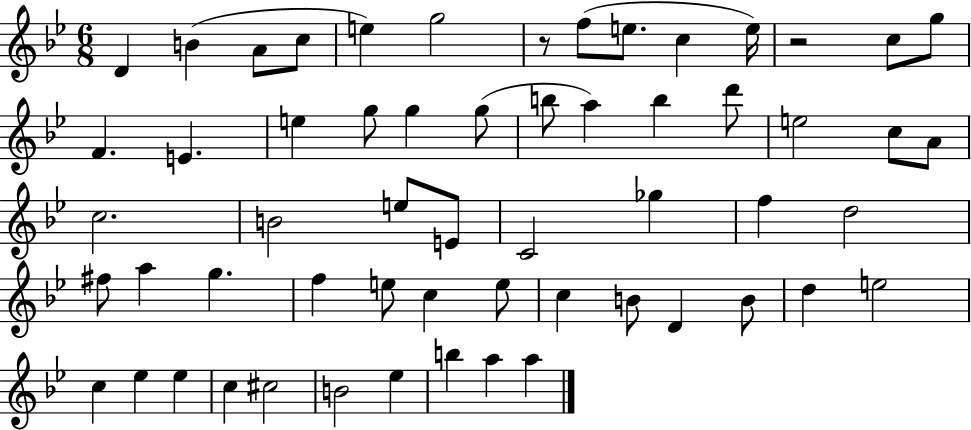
D4/q B4/q A4/e C5/e E5/q G5/h R/e F5/e E5/e. C5/q E5/s R/h C5/e G5/e F4/q. E4/q. E5/q G5/e G5/q G5/e B5/e A5/q B5/q D6/e E5/h C5/e A4/e C5/h. B4/h E5/e E4/e C4/h Gb5/q F5/q D5/h F#5/e A5/q G5/q. F5/q E5/e C5/q E5/e C5/q B4/e D4/q B4/e D5/q E5/h C5/q Eb5/q Eb5/q C5/q C#5/h B4/h Eb5/q B5/q A5/q A5/q